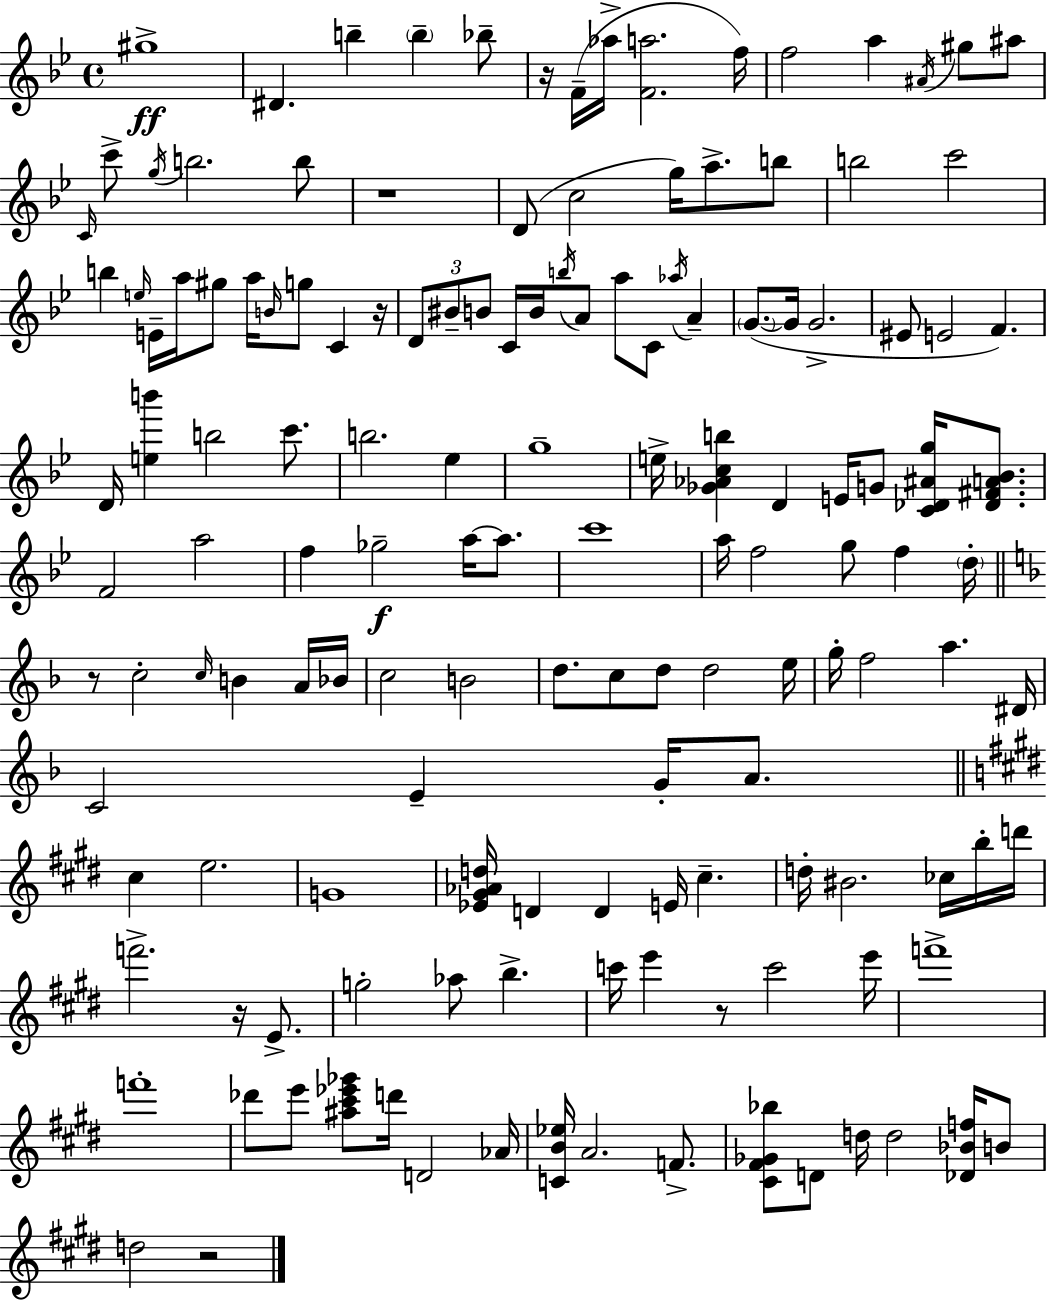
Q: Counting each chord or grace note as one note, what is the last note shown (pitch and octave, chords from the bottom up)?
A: D5